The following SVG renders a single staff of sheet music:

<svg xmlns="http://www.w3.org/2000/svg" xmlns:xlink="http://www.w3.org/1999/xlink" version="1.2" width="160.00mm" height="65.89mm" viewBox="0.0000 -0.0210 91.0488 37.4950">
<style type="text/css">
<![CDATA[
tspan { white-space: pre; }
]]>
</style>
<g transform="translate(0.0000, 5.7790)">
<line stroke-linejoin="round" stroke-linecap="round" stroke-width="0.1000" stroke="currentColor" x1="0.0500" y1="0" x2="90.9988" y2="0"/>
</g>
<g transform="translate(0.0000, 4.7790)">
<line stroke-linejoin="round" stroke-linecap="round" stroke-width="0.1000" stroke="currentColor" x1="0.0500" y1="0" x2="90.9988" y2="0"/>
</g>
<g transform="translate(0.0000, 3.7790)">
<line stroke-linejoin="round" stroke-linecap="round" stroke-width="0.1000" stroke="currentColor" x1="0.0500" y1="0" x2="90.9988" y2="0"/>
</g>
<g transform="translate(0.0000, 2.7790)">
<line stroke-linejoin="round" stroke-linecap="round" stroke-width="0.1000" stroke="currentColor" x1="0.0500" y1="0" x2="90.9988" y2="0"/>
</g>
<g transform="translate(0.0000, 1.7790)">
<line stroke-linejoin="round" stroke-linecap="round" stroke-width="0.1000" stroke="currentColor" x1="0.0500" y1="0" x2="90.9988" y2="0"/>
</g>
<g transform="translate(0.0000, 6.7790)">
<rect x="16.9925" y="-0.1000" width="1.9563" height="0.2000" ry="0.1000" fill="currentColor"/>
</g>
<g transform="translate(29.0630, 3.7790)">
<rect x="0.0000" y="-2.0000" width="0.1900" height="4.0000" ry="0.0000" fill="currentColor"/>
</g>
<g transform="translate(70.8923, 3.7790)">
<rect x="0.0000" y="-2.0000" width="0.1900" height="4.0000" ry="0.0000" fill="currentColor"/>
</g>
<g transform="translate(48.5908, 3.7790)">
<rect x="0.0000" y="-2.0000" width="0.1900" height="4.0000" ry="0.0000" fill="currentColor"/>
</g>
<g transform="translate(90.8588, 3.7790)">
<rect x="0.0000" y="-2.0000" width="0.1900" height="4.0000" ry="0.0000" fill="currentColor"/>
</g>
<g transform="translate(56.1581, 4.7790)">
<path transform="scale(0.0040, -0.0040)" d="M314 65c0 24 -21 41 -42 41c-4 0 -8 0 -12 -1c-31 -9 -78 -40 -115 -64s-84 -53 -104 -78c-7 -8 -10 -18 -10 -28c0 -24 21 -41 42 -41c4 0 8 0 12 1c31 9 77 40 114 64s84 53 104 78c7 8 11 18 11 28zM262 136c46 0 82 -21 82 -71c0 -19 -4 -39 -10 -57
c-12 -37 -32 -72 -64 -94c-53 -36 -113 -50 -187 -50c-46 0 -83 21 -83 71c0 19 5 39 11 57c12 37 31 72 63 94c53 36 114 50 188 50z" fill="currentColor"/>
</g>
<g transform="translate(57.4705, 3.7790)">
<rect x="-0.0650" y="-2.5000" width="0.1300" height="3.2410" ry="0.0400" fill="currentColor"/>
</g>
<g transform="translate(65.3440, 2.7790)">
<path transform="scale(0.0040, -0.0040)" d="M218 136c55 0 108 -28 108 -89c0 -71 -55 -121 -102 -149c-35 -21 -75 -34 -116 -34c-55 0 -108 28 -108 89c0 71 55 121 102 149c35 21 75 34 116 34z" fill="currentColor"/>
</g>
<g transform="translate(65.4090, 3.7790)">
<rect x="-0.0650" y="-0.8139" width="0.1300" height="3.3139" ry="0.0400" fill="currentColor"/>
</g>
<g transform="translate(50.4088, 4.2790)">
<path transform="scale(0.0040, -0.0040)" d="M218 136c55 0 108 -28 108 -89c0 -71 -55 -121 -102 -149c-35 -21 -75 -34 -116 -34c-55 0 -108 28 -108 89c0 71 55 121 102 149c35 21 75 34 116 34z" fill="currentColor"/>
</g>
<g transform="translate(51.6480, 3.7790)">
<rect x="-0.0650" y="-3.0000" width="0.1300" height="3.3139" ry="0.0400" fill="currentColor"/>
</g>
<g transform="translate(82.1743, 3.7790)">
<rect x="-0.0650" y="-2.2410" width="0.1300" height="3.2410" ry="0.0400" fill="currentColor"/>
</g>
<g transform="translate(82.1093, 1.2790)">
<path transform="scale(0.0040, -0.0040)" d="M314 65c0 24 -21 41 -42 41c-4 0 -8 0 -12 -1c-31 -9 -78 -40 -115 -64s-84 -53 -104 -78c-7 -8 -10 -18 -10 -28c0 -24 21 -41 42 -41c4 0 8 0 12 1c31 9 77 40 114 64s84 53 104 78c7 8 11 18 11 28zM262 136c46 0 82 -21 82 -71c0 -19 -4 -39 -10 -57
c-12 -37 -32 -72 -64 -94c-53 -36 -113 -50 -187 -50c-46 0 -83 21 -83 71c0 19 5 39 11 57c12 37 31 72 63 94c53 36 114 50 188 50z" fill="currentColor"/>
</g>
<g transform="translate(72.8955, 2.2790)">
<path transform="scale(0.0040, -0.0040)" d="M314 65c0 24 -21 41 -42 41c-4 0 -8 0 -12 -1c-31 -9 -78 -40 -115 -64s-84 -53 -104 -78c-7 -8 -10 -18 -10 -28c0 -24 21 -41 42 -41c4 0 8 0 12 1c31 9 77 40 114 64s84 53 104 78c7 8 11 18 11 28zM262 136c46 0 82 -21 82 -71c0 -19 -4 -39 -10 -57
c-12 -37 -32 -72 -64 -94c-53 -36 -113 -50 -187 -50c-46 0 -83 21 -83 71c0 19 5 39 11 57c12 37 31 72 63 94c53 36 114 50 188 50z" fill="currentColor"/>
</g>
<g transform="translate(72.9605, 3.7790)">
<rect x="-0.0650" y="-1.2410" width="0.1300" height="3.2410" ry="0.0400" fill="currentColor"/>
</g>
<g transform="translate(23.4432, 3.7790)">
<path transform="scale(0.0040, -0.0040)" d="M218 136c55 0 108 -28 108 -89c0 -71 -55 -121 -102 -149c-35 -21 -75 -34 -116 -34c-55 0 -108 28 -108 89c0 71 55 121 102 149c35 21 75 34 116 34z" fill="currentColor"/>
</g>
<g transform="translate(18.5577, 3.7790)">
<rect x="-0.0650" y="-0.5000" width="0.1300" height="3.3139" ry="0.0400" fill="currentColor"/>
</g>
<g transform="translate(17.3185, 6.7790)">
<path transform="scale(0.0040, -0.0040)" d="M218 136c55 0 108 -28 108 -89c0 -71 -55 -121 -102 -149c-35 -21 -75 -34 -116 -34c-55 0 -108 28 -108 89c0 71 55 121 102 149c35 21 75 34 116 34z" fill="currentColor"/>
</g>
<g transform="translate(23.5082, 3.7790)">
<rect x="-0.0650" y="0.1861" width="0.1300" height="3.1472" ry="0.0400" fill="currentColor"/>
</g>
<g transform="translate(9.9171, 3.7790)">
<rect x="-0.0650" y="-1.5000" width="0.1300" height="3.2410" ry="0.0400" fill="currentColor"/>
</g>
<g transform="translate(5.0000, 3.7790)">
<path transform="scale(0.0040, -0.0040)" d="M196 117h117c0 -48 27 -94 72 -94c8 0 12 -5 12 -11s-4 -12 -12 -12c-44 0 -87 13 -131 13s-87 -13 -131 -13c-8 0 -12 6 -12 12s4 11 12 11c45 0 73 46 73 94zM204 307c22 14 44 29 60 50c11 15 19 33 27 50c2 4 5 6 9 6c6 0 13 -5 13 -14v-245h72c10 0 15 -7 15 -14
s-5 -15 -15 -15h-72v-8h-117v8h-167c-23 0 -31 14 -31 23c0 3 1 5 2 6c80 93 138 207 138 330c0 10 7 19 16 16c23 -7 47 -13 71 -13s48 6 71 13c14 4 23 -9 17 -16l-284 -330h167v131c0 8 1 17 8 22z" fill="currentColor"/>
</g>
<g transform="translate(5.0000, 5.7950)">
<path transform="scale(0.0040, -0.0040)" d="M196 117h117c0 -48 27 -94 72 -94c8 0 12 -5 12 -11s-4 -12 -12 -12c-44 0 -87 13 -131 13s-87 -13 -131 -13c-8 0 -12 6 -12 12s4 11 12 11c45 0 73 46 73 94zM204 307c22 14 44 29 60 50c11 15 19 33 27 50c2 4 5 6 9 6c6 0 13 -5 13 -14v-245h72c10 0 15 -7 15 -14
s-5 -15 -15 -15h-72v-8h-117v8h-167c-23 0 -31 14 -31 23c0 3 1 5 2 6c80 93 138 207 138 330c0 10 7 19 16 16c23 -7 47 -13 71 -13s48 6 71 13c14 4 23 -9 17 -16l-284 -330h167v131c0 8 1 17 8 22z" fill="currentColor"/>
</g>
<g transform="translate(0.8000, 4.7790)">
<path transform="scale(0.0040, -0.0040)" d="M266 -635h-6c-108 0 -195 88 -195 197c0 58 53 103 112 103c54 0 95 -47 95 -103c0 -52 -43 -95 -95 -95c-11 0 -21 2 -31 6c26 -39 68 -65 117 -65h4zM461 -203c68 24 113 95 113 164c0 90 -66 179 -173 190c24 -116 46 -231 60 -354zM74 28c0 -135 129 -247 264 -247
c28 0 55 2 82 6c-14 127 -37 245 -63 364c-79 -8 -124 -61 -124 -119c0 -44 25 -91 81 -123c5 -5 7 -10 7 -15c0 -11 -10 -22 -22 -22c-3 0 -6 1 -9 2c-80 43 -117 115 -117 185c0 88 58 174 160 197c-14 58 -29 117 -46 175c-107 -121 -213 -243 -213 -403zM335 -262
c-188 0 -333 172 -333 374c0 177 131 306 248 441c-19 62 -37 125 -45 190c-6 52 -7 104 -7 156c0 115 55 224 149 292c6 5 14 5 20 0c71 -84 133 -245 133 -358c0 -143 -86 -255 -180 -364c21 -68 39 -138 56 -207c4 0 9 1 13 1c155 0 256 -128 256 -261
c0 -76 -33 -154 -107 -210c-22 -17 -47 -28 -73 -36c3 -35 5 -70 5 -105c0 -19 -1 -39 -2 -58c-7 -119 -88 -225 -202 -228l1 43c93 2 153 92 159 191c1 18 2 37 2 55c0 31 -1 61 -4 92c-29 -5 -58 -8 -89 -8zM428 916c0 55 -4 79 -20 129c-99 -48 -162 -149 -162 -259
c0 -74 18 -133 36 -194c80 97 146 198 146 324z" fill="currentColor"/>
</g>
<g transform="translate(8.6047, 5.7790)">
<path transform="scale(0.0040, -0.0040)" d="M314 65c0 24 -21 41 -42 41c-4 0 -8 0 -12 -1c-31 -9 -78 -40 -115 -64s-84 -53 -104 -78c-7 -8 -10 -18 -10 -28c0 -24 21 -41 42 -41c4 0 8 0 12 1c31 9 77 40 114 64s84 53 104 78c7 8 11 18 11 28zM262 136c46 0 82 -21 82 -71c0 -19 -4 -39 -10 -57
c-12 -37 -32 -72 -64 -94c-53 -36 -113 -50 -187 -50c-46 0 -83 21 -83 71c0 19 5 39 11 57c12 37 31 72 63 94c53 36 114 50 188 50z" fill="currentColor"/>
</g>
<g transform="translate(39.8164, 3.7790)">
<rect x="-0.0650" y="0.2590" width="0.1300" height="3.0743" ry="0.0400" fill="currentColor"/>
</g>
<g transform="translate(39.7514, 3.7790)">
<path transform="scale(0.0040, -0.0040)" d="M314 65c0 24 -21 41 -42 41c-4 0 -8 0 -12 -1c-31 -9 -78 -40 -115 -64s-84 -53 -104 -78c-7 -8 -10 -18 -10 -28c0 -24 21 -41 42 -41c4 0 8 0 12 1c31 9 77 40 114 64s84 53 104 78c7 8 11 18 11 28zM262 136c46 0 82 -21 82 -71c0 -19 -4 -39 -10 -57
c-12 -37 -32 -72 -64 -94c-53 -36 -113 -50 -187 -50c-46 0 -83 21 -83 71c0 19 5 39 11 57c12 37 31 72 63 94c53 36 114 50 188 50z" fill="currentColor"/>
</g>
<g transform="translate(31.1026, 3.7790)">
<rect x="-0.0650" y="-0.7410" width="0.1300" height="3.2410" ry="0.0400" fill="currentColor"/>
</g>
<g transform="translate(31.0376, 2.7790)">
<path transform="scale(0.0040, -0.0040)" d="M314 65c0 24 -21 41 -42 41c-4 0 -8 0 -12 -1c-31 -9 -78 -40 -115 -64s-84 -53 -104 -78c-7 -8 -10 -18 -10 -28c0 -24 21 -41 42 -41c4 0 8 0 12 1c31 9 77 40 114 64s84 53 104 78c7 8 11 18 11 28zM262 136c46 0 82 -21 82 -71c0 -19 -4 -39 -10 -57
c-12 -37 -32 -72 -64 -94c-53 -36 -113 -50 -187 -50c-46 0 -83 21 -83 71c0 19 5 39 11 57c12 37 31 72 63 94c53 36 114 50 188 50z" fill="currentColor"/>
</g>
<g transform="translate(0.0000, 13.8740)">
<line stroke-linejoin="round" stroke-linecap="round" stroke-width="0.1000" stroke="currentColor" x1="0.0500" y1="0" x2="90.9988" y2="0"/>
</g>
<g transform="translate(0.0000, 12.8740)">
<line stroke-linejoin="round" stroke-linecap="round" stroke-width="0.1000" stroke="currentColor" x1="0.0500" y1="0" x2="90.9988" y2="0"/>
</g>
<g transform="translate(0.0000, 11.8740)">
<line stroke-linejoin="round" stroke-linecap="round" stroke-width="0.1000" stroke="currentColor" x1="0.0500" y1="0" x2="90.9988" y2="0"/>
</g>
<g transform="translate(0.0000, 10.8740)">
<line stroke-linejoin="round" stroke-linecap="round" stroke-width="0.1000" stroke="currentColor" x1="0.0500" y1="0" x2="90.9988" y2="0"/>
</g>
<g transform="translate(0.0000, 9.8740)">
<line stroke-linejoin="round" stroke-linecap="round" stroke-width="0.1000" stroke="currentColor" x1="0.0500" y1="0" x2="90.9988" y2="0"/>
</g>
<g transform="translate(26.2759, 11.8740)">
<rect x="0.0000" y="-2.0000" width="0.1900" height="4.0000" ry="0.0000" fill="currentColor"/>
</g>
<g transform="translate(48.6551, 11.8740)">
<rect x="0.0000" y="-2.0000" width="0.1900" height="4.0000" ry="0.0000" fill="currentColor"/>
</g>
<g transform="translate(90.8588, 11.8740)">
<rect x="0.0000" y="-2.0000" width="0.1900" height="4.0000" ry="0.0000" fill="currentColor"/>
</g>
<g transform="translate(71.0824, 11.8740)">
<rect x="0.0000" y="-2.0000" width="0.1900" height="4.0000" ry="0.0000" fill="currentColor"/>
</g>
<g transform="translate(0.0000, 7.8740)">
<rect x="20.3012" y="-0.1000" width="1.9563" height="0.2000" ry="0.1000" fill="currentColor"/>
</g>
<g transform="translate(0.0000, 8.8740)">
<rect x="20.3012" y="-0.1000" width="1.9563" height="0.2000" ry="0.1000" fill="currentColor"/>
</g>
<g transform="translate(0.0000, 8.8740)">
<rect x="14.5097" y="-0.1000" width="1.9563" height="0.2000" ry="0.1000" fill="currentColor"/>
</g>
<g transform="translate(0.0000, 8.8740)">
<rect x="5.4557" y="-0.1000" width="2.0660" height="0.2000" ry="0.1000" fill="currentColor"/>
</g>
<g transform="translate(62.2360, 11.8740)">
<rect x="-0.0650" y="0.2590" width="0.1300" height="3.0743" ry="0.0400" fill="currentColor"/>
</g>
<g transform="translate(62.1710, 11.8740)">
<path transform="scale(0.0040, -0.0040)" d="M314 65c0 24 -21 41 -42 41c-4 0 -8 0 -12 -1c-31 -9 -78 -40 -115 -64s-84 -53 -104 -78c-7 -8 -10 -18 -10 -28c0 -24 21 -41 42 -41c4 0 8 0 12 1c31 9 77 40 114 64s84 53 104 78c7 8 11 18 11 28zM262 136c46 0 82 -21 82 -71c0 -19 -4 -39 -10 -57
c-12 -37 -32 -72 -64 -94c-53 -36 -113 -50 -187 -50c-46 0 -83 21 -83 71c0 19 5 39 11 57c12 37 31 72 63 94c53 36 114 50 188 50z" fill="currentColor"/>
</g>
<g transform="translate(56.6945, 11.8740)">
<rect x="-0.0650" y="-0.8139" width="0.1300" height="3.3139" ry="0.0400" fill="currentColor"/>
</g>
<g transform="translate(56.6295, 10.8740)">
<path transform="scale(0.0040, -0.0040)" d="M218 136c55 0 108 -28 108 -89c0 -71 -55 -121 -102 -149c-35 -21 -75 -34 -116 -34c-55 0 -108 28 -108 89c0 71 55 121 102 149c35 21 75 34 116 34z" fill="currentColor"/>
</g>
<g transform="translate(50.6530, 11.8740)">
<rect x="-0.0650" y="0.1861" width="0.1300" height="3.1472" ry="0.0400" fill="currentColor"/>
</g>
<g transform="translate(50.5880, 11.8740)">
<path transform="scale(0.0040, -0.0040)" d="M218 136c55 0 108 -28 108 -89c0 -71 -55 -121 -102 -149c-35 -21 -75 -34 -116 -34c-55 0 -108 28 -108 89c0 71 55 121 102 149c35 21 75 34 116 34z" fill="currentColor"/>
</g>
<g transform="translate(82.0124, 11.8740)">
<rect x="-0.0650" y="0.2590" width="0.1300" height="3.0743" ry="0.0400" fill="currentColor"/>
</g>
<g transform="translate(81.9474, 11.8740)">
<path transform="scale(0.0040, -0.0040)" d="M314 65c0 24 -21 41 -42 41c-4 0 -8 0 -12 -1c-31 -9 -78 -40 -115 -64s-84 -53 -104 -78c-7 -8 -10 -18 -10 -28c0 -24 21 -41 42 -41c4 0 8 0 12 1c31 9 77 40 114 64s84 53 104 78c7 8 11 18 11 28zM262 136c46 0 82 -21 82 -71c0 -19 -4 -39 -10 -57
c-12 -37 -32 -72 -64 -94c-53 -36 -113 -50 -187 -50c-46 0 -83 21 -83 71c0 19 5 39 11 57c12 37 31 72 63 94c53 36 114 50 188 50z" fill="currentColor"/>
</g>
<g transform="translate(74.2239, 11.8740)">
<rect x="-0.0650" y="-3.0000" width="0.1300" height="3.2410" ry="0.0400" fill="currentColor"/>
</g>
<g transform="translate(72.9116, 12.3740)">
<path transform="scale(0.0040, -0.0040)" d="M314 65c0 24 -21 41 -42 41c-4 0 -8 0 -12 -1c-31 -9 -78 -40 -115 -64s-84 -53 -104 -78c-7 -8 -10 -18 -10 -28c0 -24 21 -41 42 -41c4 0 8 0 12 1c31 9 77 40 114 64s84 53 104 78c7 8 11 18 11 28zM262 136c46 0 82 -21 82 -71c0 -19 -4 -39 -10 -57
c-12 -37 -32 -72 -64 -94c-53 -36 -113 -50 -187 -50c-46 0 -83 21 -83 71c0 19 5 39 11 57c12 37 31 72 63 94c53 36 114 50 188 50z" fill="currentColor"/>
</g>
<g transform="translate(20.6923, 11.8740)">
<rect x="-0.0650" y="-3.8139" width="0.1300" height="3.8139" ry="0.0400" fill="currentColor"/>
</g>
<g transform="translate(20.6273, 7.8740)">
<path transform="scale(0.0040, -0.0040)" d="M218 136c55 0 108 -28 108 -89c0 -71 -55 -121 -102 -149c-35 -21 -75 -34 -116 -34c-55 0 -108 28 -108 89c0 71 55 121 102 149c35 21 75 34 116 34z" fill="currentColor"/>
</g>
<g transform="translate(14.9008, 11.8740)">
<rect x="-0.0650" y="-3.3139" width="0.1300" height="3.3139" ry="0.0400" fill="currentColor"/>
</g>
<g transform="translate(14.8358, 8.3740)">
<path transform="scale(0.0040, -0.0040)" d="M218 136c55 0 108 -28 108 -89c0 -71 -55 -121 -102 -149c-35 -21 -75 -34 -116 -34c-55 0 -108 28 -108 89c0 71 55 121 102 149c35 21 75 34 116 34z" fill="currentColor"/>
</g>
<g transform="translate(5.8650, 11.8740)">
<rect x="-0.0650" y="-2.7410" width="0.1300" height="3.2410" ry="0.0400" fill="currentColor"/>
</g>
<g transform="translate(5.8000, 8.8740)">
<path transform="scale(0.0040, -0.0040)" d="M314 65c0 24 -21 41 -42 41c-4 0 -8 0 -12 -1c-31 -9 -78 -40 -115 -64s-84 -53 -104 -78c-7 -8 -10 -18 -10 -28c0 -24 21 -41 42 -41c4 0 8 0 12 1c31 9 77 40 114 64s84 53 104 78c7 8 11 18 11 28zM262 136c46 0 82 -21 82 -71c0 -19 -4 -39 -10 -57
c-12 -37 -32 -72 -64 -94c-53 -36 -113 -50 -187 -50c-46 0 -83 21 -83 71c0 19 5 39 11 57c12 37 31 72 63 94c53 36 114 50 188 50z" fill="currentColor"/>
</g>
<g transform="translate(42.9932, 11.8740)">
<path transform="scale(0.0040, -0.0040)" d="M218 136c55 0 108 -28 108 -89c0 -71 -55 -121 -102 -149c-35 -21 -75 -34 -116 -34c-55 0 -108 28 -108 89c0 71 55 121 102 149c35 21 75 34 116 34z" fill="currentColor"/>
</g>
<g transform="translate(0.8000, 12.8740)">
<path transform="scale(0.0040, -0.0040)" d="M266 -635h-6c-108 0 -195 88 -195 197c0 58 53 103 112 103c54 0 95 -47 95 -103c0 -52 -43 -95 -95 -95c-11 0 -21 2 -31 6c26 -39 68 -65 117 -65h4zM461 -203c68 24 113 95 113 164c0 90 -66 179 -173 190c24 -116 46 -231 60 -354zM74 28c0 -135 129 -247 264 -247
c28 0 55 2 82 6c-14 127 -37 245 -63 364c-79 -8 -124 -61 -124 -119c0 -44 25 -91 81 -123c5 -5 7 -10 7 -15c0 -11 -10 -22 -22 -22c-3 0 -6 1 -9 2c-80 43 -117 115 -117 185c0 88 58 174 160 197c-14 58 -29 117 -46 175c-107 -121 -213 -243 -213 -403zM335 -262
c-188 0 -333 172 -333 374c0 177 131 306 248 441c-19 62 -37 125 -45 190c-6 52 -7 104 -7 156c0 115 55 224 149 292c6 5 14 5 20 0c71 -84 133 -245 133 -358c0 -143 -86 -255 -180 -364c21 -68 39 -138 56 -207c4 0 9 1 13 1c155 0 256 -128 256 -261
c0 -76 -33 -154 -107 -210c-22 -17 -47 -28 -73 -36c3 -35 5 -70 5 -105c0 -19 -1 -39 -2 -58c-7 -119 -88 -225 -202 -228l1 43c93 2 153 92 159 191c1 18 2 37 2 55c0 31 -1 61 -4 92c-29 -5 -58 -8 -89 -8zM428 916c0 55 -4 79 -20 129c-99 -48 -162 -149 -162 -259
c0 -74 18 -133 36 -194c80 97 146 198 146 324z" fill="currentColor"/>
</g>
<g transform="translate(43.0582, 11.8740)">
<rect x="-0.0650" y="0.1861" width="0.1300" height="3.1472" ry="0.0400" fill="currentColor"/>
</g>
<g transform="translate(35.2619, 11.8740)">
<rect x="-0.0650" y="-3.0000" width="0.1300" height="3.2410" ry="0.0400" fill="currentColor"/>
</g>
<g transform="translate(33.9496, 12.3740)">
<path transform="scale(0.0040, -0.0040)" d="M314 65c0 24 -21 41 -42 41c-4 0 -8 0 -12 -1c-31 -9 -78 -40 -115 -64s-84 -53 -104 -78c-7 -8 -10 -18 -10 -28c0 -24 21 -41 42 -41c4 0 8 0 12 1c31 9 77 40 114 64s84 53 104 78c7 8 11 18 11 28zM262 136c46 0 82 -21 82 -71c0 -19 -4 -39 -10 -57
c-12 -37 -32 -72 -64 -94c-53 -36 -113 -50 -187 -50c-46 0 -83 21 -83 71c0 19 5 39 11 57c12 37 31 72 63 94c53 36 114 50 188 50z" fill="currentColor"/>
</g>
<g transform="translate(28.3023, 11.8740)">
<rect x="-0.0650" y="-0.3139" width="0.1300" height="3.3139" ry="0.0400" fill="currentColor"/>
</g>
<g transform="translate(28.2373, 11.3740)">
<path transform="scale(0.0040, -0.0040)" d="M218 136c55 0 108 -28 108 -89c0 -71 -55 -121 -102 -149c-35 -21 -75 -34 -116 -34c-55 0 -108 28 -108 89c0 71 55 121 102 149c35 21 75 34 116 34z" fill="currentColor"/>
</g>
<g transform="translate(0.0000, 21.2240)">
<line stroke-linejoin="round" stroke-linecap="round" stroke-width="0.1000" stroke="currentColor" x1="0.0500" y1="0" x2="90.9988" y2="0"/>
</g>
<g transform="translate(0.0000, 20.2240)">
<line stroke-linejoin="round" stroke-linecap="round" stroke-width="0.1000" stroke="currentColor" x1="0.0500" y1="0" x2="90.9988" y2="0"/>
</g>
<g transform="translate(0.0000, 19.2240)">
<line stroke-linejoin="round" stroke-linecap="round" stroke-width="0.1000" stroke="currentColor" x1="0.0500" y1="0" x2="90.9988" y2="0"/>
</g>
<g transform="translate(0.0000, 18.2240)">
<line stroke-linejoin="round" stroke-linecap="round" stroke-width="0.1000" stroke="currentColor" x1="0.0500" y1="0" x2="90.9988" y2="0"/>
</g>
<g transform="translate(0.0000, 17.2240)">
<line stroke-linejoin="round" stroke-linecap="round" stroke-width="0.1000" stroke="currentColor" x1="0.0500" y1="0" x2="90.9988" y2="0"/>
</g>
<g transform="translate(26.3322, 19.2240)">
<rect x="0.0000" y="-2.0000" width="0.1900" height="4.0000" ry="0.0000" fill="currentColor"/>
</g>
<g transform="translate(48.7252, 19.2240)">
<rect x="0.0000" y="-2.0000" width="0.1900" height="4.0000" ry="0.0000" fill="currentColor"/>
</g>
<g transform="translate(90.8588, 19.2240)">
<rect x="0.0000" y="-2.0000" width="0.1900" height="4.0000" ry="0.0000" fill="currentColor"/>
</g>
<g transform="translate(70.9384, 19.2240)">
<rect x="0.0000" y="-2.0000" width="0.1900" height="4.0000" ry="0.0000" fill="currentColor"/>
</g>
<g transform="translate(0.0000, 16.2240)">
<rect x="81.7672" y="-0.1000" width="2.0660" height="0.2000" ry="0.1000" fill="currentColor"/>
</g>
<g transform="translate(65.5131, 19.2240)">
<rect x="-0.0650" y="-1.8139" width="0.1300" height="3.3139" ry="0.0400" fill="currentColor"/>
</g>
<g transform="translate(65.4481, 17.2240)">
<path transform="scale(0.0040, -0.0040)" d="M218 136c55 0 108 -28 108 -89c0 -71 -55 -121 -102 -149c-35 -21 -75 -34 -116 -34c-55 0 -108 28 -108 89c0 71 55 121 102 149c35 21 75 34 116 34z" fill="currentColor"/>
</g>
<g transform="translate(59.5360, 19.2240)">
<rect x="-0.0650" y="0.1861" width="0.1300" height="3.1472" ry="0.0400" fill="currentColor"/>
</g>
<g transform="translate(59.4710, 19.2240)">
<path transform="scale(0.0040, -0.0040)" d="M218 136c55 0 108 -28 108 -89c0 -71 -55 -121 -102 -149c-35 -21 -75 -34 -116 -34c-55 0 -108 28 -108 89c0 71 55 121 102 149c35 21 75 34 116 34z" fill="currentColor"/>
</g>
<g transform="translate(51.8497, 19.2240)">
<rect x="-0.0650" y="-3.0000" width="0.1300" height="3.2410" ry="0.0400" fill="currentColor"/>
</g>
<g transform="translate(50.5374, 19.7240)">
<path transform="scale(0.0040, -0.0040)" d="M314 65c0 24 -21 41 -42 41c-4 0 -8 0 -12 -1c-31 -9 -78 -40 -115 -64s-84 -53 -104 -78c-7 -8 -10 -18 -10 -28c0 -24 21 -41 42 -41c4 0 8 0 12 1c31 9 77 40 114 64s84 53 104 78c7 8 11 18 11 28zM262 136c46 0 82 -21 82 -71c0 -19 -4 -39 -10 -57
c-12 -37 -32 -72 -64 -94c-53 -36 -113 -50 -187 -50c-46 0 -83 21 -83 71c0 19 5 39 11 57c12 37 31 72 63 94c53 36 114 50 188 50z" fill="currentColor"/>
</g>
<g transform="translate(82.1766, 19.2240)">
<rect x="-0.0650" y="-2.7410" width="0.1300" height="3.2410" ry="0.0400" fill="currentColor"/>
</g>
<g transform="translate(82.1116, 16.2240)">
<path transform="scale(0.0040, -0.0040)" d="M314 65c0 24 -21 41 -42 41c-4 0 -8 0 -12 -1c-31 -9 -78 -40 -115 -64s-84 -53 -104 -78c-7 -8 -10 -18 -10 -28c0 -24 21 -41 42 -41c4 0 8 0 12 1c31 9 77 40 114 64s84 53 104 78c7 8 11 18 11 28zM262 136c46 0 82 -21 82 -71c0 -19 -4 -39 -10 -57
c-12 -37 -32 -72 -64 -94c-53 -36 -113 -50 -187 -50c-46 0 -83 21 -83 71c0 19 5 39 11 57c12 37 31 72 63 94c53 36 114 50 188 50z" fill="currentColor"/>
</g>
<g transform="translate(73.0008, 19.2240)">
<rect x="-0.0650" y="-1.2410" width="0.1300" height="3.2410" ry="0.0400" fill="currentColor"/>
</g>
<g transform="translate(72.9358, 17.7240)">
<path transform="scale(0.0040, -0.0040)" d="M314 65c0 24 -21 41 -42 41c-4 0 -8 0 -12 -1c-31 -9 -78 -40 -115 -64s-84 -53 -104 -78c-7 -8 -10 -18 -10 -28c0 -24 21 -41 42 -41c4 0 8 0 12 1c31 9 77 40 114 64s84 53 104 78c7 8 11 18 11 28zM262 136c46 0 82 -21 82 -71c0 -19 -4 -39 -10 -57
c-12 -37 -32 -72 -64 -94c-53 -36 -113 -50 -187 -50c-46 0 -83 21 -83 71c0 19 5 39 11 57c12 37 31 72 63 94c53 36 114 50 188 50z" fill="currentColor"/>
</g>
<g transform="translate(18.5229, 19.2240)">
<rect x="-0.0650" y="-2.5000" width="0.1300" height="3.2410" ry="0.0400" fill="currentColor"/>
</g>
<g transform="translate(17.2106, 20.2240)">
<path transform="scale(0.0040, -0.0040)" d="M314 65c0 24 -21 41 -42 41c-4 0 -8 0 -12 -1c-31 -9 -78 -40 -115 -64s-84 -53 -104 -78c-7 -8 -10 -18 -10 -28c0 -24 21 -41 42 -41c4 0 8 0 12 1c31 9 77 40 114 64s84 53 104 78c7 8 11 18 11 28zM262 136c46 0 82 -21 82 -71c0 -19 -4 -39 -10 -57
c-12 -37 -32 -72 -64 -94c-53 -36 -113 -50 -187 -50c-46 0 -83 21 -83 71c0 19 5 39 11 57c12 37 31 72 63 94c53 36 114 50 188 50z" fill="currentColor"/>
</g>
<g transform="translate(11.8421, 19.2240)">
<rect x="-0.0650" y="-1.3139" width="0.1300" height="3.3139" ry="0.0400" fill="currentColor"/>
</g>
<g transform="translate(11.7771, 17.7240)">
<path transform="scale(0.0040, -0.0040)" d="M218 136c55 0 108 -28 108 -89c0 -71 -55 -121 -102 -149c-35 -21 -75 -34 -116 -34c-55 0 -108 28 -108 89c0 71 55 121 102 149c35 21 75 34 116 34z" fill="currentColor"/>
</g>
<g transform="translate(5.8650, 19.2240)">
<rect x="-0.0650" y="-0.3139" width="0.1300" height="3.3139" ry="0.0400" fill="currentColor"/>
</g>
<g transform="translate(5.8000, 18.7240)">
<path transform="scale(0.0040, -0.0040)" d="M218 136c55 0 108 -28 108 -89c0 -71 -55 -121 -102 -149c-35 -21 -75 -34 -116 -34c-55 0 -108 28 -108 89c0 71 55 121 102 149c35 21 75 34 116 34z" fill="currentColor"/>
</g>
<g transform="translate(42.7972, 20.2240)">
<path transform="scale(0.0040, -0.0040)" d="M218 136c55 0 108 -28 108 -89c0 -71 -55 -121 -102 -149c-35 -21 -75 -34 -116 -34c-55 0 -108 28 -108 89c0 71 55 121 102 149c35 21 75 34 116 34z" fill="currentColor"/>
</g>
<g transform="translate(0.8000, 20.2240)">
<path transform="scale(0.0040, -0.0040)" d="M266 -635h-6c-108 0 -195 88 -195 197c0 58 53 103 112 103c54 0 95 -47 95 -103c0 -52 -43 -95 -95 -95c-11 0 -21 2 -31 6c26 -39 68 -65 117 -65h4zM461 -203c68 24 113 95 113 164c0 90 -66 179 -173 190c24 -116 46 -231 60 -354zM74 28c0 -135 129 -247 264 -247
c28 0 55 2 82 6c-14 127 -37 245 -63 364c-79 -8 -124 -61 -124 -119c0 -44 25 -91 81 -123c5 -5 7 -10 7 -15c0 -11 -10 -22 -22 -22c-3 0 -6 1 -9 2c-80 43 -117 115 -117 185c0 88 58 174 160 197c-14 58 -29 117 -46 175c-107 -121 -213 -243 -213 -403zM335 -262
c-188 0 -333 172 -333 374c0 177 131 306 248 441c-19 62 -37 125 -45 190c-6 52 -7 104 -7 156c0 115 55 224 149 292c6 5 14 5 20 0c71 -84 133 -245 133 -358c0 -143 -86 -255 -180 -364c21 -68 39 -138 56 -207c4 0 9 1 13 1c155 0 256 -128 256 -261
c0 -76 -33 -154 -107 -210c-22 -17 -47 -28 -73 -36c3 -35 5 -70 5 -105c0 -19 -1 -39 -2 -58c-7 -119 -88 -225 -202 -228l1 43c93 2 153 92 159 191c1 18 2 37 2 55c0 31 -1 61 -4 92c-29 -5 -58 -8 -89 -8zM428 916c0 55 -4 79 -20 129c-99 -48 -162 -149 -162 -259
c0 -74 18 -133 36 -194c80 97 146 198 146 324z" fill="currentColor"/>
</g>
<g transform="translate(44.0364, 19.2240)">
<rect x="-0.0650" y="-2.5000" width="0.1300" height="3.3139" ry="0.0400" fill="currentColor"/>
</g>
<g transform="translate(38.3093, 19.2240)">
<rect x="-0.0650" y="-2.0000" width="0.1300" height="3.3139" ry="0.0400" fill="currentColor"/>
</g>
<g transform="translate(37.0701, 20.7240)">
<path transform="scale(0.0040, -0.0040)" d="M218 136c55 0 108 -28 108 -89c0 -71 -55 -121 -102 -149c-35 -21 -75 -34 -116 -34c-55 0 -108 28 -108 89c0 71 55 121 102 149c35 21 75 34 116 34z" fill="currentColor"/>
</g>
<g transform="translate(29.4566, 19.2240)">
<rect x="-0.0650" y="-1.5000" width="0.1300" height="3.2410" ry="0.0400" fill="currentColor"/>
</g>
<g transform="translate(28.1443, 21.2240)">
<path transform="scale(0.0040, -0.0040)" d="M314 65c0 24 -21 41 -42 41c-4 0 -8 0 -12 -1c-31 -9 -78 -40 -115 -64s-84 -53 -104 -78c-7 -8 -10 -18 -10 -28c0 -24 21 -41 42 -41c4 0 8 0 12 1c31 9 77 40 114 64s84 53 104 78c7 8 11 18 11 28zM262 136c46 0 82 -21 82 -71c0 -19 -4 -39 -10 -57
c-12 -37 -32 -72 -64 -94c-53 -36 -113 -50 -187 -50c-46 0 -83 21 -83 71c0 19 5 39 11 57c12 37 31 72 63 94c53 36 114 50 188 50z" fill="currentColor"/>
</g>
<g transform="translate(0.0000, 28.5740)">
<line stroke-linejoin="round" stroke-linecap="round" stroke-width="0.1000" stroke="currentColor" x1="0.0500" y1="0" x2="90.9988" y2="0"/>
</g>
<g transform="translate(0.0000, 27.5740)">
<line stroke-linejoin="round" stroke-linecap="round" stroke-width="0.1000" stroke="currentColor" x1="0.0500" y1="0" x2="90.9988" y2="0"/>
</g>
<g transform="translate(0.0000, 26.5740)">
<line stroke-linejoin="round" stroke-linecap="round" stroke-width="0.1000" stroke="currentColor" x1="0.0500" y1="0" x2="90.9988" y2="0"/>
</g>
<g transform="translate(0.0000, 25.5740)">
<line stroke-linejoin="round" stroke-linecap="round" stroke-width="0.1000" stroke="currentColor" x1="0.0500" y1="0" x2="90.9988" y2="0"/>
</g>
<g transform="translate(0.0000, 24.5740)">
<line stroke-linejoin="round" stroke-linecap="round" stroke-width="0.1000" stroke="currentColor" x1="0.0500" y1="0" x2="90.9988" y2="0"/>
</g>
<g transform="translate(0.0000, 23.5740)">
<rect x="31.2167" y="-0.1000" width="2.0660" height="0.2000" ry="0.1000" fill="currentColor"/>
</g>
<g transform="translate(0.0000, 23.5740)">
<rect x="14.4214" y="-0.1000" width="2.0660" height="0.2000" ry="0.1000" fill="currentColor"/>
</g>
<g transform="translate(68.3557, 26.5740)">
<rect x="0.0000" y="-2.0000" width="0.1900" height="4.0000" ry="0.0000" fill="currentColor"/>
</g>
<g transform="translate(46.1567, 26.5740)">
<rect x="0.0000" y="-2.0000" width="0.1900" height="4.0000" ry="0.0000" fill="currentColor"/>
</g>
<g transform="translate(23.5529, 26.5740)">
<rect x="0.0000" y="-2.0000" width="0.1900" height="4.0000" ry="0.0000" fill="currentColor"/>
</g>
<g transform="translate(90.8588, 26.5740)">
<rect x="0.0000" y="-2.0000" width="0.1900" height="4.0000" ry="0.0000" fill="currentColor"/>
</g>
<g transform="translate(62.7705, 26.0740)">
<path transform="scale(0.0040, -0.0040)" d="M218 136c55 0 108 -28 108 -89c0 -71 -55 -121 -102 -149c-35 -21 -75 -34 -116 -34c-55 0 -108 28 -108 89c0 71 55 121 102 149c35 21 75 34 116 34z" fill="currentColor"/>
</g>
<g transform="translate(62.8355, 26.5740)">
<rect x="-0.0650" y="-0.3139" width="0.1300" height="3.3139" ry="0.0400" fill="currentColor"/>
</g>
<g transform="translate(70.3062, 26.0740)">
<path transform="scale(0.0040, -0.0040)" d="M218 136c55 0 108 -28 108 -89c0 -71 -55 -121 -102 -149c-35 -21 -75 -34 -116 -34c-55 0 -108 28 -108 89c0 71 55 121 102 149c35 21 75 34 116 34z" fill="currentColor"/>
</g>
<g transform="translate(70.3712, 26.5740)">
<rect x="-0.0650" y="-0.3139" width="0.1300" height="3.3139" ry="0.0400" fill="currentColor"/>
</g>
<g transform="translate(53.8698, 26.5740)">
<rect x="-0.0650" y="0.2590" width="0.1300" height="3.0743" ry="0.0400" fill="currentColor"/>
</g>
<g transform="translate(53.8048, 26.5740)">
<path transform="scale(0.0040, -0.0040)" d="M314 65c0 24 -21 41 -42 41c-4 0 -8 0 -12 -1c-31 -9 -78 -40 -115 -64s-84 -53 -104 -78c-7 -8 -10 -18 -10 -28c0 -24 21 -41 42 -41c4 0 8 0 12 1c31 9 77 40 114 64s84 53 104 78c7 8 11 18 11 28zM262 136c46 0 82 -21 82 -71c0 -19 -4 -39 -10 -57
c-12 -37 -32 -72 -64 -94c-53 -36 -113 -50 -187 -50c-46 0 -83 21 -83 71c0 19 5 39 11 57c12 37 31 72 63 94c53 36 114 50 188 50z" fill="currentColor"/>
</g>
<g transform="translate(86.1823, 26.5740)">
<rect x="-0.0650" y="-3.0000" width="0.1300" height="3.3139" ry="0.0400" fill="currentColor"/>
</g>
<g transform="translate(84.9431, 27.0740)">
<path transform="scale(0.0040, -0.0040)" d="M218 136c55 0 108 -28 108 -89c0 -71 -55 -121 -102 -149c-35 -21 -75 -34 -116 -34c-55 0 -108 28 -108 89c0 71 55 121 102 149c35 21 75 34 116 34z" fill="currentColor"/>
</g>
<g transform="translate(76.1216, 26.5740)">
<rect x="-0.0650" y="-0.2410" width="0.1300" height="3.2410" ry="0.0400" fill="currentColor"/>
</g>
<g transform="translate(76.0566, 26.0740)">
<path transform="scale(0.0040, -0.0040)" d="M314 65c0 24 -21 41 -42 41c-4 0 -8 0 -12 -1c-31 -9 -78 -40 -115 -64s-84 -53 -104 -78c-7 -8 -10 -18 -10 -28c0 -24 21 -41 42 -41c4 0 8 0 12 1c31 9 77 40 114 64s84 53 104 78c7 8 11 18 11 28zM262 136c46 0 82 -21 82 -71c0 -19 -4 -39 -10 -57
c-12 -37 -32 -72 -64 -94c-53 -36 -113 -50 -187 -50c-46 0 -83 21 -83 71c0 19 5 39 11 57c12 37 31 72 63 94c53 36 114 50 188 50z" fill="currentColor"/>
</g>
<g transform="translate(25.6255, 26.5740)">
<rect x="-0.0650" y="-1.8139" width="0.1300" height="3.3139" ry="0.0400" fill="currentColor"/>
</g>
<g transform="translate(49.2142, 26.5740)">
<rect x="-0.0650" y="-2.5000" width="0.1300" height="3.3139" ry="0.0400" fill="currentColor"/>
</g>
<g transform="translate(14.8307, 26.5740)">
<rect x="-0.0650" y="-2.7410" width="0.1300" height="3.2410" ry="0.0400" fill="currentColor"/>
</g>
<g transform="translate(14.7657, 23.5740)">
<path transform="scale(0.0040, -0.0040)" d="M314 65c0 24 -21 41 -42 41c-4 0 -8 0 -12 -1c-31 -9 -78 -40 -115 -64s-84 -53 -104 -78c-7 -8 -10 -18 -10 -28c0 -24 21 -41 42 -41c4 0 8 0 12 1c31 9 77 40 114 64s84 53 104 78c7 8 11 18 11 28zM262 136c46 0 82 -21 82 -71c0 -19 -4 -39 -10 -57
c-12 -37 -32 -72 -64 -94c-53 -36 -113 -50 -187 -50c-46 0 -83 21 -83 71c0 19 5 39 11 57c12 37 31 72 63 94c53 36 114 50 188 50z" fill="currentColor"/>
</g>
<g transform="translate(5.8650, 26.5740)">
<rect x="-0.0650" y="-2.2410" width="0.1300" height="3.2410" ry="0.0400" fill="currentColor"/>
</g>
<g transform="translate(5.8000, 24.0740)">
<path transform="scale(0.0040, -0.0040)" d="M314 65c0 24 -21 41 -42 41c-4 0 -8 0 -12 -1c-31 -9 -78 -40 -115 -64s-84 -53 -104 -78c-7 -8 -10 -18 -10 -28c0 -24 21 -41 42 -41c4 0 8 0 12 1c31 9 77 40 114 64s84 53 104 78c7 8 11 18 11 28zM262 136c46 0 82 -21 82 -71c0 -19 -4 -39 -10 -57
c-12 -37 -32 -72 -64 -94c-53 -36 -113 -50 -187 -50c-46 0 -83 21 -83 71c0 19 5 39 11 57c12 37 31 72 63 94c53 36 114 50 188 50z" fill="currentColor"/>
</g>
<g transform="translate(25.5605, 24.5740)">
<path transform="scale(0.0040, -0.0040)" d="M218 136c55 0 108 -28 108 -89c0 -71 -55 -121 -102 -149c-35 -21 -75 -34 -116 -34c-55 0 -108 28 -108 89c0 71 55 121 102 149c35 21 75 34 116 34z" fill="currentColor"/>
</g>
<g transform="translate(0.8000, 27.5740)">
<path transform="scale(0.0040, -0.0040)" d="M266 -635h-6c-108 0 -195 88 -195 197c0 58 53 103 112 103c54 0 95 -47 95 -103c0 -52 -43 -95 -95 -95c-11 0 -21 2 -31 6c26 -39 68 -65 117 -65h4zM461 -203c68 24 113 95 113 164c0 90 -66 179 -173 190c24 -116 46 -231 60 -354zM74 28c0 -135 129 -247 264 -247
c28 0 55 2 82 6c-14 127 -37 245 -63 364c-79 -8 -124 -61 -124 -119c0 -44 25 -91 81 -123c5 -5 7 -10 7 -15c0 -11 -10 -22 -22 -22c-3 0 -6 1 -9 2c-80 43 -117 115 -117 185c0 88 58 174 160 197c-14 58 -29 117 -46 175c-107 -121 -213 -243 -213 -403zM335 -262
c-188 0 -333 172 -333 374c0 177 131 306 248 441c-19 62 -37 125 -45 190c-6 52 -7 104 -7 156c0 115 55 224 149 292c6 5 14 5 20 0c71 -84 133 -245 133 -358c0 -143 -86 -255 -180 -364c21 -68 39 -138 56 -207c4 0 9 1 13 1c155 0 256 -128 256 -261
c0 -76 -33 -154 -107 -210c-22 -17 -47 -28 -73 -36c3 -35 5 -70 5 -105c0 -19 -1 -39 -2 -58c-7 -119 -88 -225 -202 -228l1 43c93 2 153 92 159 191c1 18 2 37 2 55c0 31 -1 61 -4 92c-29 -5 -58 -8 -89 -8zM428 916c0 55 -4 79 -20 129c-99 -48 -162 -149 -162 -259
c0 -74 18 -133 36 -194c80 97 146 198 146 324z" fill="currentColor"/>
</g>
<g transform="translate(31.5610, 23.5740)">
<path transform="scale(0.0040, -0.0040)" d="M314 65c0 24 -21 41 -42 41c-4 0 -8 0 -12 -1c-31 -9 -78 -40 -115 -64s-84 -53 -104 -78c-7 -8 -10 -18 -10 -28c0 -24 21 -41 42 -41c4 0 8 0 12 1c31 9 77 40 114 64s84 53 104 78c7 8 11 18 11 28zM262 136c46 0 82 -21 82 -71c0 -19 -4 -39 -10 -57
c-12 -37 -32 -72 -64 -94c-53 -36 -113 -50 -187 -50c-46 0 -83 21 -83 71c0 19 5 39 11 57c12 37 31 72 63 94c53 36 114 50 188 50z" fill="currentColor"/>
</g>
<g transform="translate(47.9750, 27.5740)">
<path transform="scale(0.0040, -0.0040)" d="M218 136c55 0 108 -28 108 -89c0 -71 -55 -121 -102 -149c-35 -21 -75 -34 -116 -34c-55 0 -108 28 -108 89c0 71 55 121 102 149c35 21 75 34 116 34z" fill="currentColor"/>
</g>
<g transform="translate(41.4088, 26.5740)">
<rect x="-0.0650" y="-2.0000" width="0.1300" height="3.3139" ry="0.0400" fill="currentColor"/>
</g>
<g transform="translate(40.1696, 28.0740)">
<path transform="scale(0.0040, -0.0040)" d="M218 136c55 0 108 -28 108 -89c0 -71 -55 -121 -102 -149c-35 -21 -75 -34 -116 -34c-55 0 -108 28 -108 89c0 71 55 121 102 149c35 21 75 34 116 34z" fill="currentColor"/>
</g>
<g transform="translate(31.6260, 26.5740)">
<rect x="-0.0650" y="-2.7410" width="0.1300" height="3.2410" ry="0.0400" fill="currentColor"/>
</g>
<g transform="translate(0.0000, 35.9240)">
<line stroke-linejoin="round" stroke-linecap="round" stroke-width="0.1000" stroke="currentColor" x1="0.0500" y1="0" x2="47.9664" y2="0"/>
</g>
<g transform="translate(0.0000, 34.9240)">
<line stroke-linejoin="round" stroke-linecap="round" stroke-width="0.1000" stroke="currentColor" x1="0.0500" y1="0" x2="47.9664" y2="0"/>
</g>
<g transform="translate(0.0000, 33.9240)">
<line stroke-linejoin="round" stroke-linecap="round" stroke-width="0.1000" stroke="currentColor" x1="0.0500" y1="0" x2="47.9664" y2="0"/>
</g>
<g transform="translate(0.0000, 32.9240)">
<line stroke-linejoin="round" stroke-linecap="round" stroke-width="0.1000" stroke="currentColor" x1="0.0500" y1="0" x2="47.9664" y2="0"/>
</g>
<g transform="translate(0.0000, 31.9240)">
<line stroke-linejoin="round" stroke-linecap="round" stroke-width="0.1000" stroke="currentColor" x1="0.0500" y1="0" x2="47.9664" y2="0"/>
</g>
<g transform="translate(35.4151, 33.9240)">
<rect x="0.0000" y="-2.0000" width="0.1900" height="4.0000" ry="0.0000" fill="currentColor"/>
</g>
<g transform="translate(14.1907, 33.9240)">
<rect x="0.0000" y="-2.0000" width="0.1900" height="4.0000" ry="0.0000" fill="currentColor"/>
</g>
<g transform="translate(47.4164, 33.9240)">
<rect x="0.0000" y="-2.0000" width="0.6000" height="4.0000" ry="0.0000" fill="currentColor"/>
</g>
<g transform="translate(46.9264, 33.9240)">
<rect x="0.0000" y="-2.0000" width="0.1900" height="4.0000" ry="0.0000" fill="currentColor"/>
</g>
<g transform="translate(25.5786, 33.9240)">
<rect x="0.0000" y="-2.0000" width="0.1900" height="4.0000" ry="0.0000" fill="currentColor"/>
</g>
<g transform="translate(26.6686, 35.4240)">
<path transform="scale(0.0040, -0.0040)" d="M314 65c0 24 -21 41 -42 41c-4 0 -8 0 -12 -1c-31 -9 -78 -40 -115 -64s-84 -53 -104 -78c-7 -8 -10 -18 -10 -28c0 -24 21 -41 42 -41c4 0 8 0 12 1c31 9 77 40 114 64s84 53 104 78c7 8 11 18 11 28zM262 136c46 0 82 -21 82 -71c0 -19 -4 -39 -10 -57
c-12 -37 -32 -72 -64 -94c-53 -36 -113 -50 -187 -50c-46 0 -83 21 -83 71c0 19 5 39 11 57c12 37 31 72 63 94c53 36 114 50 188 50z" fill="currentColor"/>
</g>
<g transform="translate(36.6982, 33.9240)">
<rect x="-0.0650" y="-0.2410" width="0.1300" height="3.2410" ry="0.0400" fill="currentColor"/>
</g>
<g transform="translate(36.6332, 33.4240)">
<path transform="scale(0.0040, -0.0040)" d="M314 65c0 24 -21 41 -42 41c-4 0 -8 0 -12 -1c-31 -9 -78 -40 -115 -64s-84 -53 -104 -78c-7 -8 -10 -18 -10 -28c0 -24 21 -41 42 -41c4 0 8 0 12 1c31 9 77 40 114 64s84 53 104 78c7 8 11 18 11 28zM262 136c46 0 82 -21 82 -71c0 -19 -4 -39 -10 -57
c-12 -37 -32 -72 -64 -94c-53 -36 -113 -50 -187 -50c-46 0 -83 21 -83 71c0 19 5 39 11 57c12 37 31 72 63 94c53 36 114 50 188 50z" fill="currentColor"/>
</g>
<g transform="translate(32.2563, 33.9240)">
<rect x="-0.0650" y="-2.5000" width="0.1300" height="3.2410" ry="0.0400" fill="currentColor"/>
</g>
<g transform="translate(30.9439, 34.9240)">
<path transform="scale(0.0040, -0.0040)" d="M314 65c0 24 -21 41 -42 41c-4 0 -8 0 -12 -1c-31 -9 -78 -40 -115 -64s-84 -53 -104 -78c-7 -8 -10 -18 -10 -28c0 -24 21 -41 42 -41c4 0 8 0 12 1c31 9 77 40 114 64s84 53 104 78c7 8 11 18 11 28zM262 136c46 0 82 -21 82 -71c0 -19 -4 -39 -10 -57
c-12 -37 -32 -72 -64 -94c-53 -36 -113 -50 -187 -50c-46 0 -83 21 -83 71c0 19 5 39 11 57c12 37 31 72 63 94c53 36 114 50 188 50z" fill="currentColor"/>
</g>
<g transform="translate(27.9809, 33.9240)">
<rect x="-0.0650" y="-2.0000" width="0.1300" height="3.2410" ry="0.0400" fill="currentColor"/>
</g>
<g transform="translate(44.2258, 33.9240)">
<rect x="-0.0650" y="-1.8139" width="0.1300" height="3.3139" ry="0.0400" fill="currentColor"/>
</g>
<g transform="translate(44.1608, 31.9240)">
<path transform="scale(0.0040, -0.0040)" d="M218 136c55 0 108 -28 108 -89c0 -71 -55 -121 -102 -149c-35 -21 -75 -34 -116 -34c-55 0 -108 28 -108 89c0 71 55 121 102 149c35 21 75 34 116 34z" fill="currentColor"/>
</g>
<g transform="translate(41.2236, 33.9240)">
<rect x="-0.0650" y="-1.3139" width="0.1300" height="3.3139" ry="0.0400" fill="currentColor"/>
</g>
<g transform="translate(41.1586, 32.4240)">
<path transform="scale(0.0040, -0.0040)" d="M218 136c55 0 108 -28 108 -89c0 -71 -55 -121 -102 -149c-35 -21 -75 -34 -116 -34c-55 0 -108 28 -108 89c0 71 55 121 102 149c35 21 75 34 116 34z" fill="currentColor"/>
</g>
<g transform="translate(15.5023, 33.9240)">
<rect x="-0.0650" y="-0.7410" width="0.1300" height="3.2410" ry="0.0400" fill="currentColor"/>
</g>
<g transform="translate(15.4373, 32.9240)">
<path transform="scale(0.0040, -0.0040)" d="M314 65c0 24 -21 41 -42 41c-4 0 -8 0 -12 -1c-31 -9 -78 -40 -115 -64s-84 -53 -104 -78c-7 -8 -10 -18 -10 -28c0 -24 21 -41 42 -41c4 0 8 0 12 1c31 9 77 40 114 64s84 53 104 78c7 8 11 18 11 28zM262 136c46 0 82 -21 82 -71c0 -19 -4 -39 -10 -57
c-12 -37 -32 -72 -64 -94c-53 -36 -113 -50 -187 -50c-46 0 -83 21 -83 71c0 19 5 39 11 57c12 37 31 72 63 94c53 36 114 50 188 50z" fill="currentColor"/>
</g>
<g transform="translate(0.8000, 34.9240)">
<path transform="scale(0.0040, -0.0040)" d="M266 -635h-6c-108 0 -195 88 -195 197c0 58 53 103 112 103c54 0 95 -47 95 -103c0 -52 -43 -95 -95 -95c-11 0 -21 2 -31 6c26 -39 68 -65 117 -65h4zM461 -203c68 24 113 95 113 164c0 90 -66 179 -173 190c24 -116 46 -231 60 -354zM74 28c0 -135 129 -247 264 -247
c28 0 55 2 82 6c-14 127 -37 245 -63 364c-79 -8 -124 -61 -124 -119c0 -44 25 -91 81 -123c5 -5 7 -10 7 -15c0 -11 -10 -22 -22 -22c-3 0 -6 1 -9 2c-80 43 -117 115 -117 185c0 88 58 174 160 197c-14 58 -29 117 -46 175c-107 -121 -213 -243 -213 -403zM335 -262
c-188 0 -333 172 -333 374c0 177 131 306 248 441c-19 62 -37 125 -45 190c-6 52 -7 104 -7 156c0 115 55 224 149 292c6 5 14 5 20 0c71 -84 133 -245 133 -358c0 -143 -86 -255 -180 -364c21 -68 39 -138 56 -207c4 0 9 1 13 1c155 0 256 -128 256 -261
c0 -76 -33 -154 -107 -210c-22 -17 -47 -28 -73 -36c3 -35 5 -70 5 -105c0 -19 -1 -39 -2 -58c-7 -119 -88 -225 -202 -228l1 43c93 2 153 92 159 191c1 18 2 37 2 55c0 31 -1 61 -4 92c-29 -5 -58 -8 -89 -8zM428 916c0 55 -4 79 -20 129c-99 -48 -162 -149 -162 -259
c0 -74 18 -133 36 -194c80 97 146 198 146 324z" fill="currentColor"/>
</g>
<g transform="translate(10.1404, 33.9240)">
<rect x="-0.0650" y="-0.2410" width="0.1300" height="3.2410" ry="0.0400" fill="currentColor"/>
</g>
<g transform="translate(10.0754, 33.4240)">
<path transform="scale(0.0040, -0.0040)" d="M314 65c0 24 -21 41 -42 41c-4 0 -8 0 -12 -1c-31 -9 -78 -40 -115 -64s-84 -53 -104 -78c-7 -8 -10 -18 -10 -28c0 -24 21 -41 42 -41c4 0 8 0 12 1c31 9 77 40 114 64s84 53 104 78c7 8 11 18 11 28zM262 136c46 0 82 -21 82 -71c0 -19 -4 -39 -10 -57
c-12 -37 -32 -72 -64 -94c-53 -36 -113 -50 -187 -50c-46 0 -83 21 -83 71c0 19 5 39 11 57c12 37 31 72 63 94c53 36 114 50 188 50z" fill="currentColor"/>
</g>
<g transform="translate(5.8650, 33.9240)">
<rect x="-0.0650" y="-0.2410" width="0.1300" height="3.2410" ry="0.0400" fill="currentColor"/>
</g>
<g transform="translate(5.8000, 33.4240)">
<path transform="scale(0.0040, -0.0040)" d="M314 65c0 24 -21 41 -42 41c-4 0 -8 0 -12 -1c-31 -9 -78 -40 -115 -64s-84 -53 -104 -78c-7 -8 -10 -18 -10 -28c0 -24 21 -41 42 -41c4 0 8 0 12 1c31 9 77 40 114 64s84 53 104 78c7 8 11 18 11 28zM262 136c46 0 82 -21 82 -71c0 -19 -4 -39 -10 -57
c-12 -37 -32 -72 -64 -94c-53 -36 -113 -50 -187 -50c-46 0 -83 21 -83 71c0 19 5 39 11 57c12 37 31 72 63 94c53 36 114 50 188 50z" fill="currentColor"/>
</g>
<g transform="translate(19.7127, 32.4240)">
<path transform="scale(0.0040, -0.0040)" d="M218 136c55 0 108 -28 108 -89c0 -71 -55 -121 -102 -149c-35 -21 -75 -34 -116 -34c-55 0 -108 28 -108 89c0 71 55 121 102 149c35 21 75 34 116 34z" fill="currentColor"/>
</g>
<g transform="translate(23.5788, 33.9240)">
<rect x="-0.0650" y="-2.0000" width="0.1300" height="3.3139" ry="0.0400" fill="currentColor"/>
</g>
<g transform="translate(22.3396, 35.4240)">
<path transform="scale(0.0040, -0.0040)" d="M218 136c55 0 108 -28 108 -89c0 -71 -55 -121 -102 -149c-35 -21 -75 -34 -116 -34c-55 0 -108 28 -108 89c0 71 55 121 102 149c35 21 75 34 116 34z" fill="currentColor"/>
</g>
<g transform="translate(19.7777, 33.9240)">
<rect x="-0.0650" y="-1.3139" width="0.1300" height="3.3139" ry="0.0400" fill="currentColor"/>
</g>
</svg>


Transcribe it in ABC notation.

X:1
T:
M:4/4
L:1/8
K:C
E4 C2 B2 | d4 B4 | A2 G4 d2 | e4 g4 |
a4 b2 c'2 | c2 A4 B2 | B2 d2 B4 | A4 B4 |
c2 e2 G4 | E4 F2 G2 | A4 B2 f2 | e4 a4 |
g4 a4 | f2 a4 F2 | G2 B4 c2 | c2 c4 A2 |
c4 c4 | d4 e2 F2 | F4 G4 | c4 e2 f2 |]